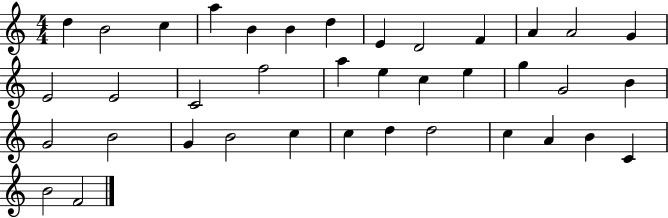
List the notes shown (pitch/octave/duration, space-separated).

D5/q B4/h C5/q A5/q B4/q B4/q D5/q E4/q D4/h F4/q A4/q A4/h G4/q E4/h E4/h C4/h F5/h A5/q E5/q C5/q E5/q G5/q G4/h B4/q G4/h B4/h G4/q B4/h C5/q C5/q D5/q D5/h C5/q A4/q B4/q C4/q B4/h F4/h